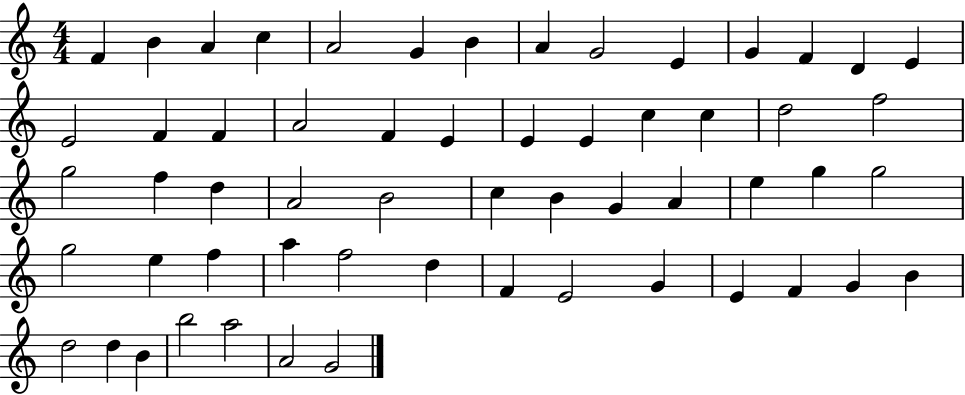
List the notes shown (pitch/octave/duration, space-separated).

F4/q B4/q A4/q C5/q A4/h G4/q B4/q A4/q G4/h E4/q G4/q F4/q D4/q E4/q E4/h F4/q F4/q A4/h F4/q E4/q E4/q E4/q C5/q C5/q D5/h F5/h G5/h F5/q D5/q A4/h B4/h C5/q B4/q G4/q A4/q E5/q G5/q G5/h G5/h E5/q F5/q A5/q F5/h D5/q F4/q E4/h G4/q E4/q F4/q G4/q B4/q D5/h D5/q B4/q B5/h A5/h A4/h G4/h